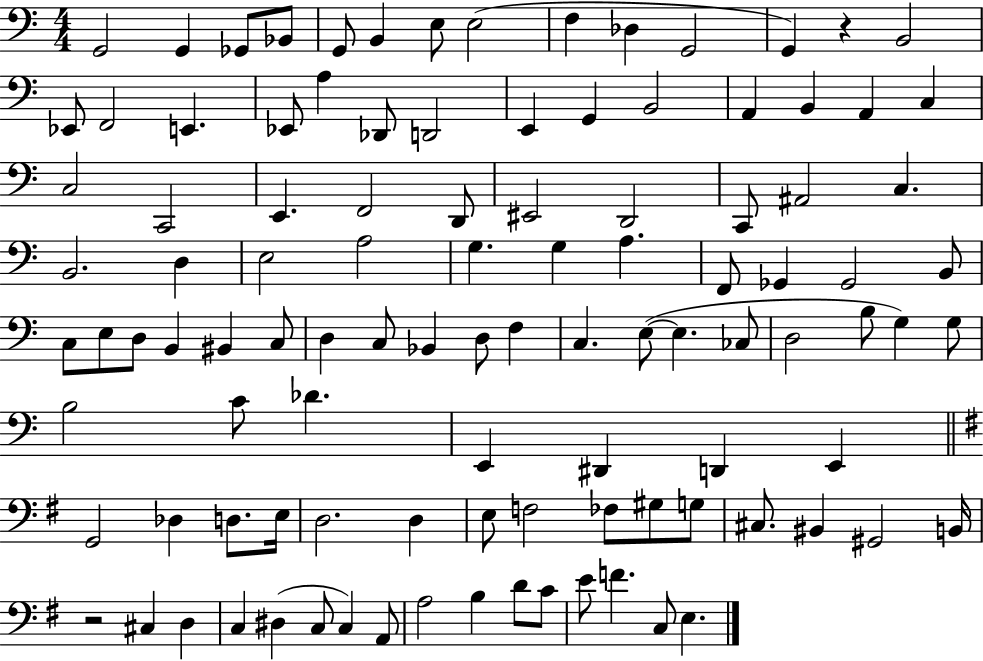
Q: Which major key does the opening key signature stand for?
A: C major